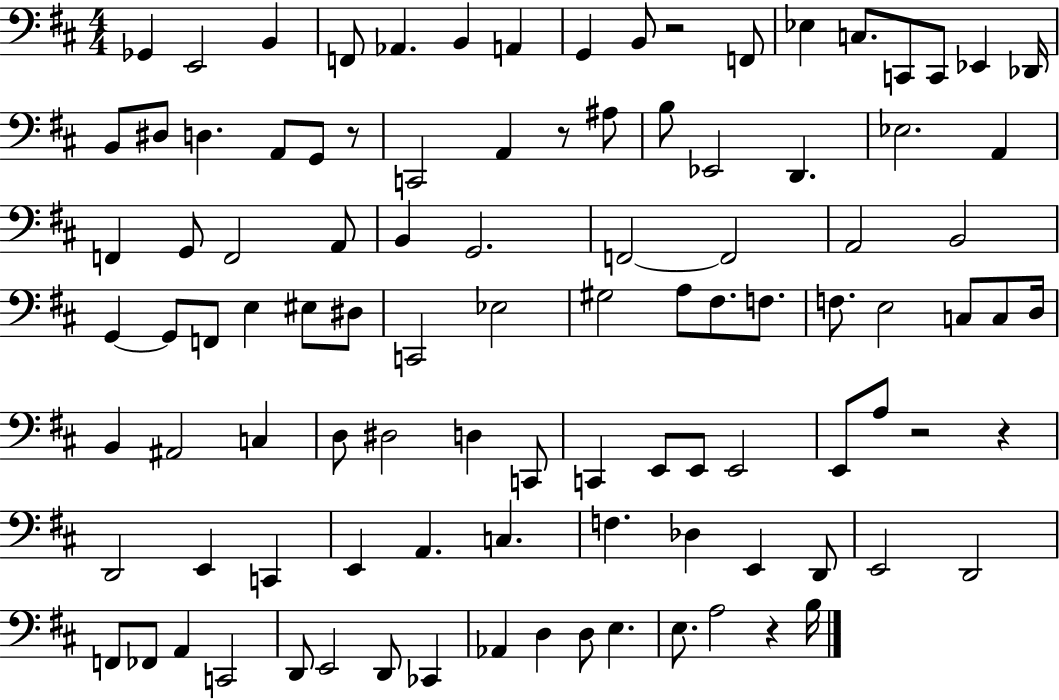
{
  \clef bass
  \numericTimeSignature
  \time 4/4
  \key d \major
  ges,4 e,2 b,4 | f,8 aes,4. b,4 a,4 | g,4 b,8 r2 f,8 | ees4 c8. c,8 c,8 ees,4 des,16 | \break b,8 dis8 d4. a,8 g,8 r8 | c,2 a,4 r8 ais8 | b8 ees,2 d,4. | ees2. a,4 | \break f,4 g,8 f,2 a,8 | b,4 g,2. | f,2~ f,2 | a,2 b,2 | \break g,4~ g,8 f,8 e4 eis8 dis8 | c,2 ees2 | gis2 a8 fis8. f8. | f8. e2 c8 c8 d16 | \break b,4 ais,2 c4 | d8 dis2 d4 c,8 | c,4 e,8 e,8 e,2 | e,8 a8 r2 r4 | \break d,2 e,4 c,4 | e,4 a,4. c4. | f4. des4 e,4 d,8 | e,2 d,2 | \break f,8 fes,8 a,4 c,2 | d,8 e,2 d,8 ces,4 | aes,4 d4 d8 e4. | e8. a2 r4 b16 | \break \bar "|."
}